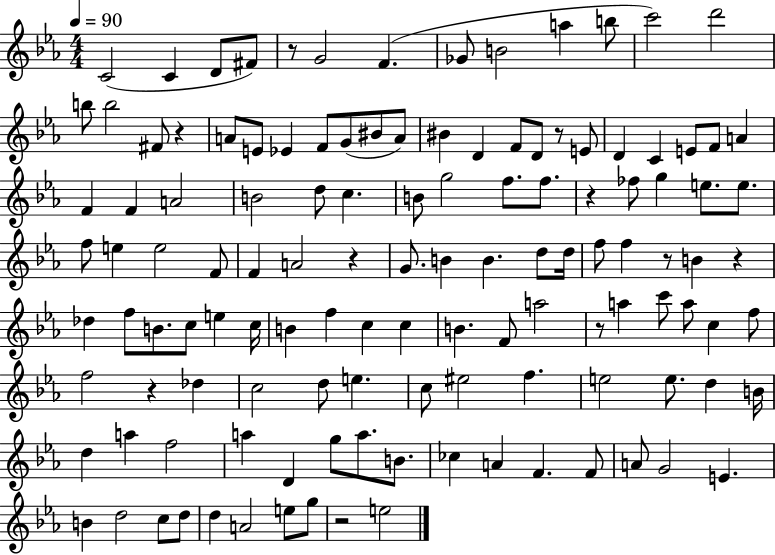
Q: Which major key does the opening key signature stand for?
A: Eb major